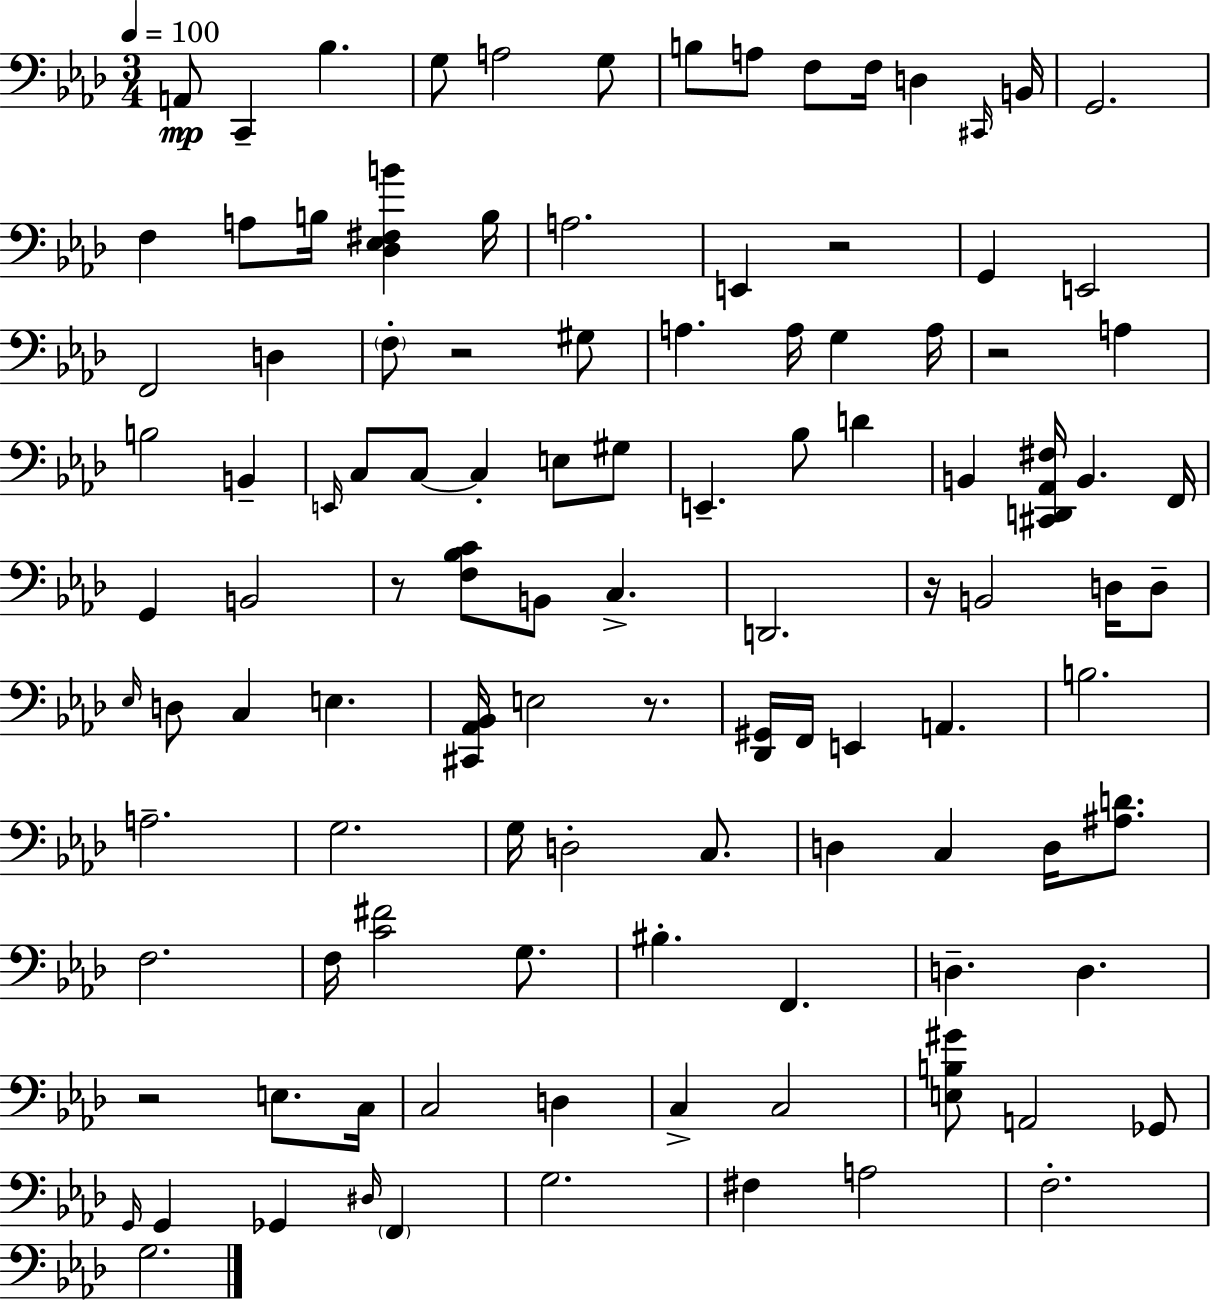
A2/e C2/q Bb3/q. G3/e A3/h G3/e B3/e A3/e F3/e F3/s D3/q {C#2/s} B2/s G2/h. F3/q A3/e B3/s [Db3,Eb3,F#3,B4]/q B3/s A3/h. E2/q R/h G2/q E2/h F2/h D3/q F3/e R/h G#3/e A3/q. A3/s G3/q A3/s R/h A3/q B3/h B2/q {E2/s} C3/e C3/e C3/q E3/e G#3/e E2/q. Bb3/e D4/q B2/q [C#2,D2,Ab2,F#3]/s B2/q. F2/s G2/q B2/h R/e [F3,Bb3,C4]/e B2/e C3/q. D2/h. R/s B2/h D3/s D3/e {Eb3/s} D3/e C3/q E3/q. [C#2,Ab2,Bb2]/s E3/h R/e. [Db2,G#2]/s F2/s E2/q A2/q. B3/h. A3/h. G3/h. G3/s D3/h C3/e. D3/q C3/q D3/s [A#3,D4]/e. F3/h. F3/s [C4,F#4]/h G3/e. B#3/q. F2/q. D3/q. D3/q. R/h E3/e. C3/s C3/h D3/q C3/q C3/h [E3,B3,G#4]/e A2/h Gb2/e {G2/s} G2/q Gb2/q {D#3/s} F2/q G3/h. F#3/q A3/h F3/h. G3/h.